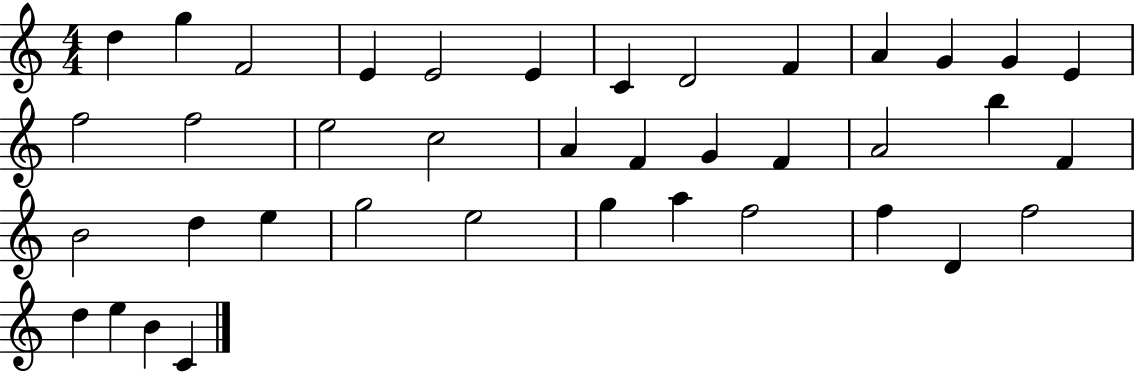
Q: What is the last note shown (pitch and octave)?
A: C4